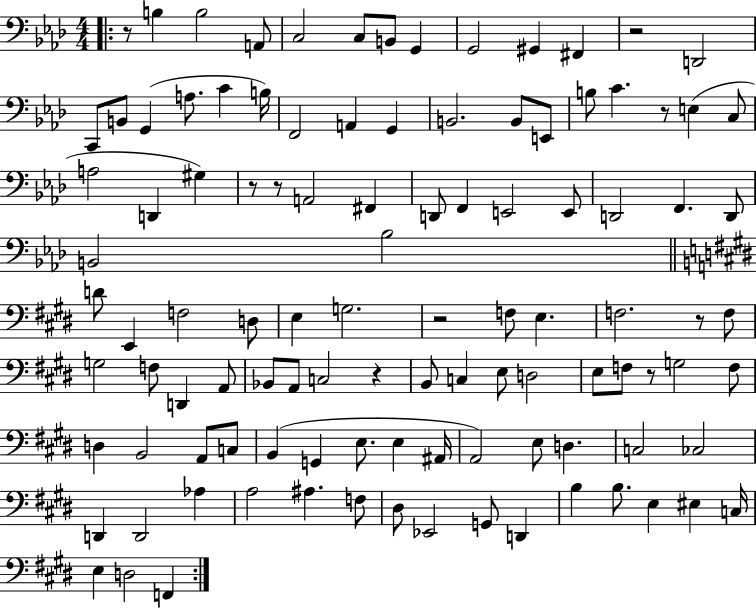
R/e B3/q B3/h A2/e C3/h C3/e B2/e G2/q G2/h G#2/q F#2/q R/h D2/h C2/e B2/e G2/q A3/e. C4/q B3/s F2/h A2/q G2/q B2/h. B2/e E2/e B3/e C4/q. R/e E3/q C3/e A3/h D2/q G#3/q R/e R/e A2/h F#2/q D2/e F2/q E2/h E2/e D2/h F2/q. D2/e B2/h Bb3/h D4/e E2/q F3/h D3/e E3/q G3/h. R/h F3/e E3/q. F3/h. R/e F3/e G3/h F3/e D2/q A2/e Bb2/e A2/e C3/h R/q B2/e C3/q E3/e D3/h E3/e F3/e R/e G3/h F3/e D3/q B2/h A2/e C3/e B2/q G2/q E3/e. E3/q A#2/s A2/h E3/e D3/q. C3/h Cb3/h D2/q D2/h Ab3/q A3/h A#3/q. F3/e D#3/e Eb2/h G2/e D2/q B3/q B3/e. E3/q E#3/q C3/s E3/q D3/h F2/q